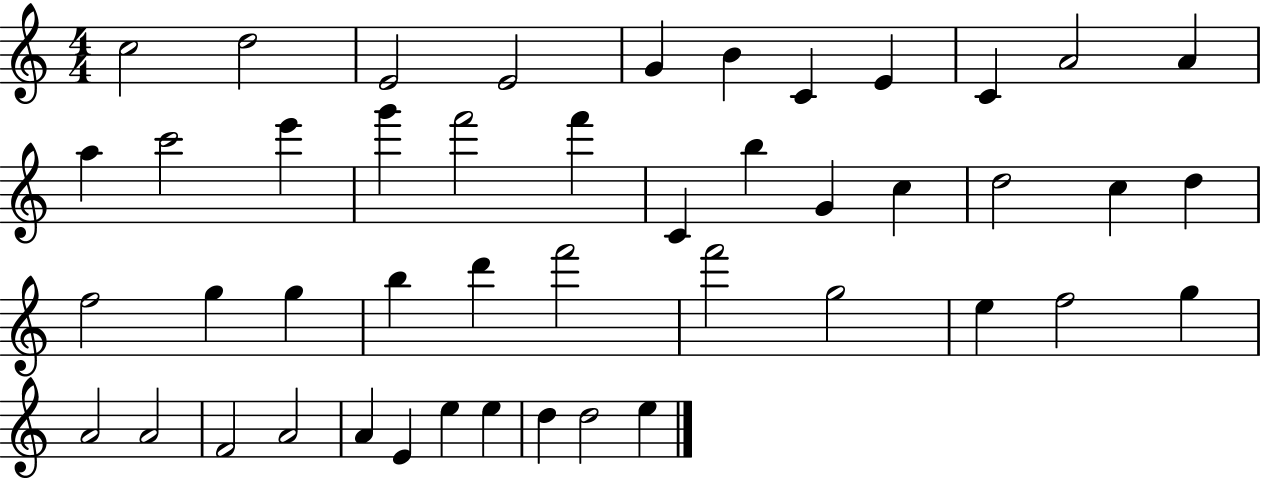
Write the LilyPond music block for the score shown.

{
  \clef treble
  \numericTimeSignature
  \time 4/4
  \key c \major
  c''2 d''2 | e'2 e'2 | g'4 b'4 c'4 e'4 | c'4 a'2 a'4 | \break a''4 c'''2 e'''4 | g'''4 f'''2 f'''4 | c'4 b''4 g'4 c''4 | d''2 c''4 d''4 | \break f''2 g''4 g''4 | b''4 d'''4 f'''2 | f'''2 g''2 | e''4 f''2 g''4 | \break a'2 a'2 | f'2 a'2 | a'4 e'4 e''4 e''4 | d''4 d''2 e''4 | \break \bar "|."
}